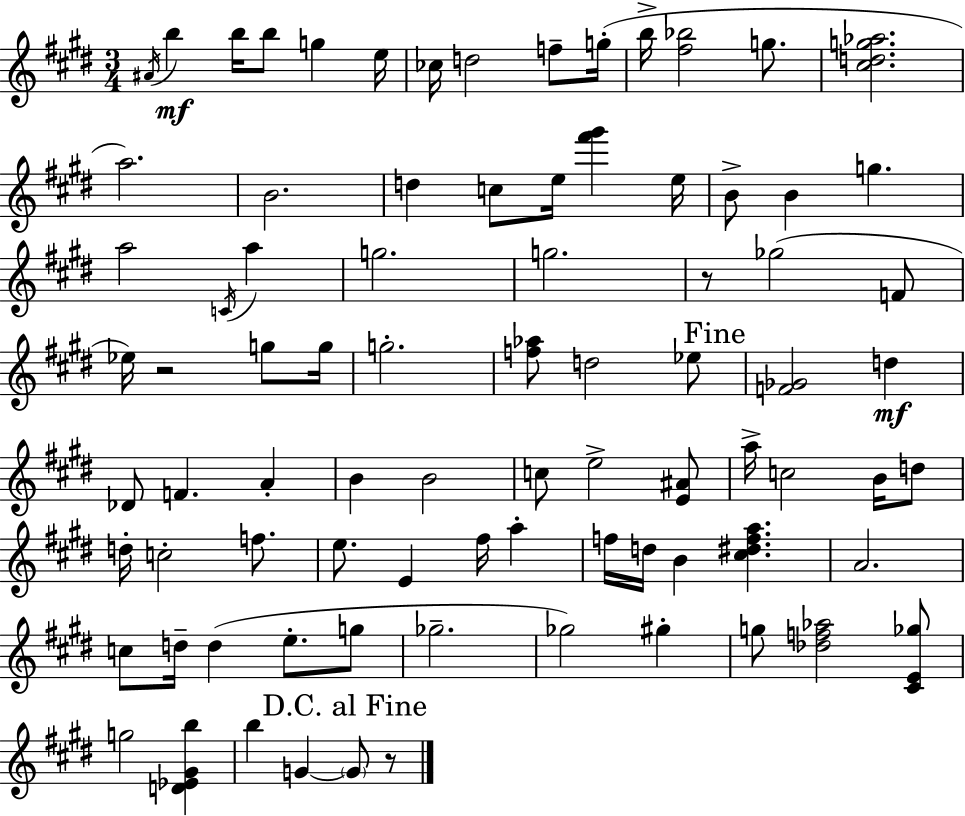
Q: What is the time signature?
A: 3/4